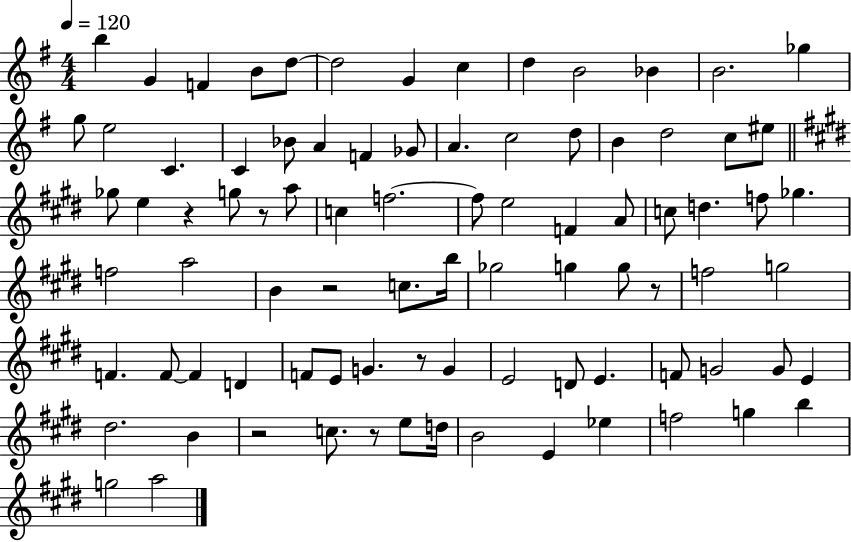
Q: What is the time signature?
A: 4/4